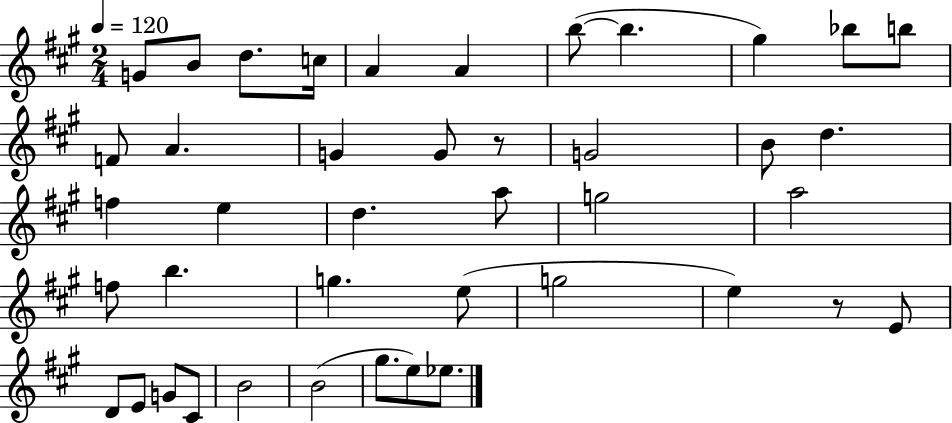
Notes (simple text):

G4/e B4/e D5/e. C5/s A4/q A4/q B5/e B5/q. G#5/q Bb5/e B5/e F4/e A4/q. G4/q G4/e R/e G4/h B4/e D5/q. F5/q E5/q D5/q. A5/e G5/h A5/h F5/e B5/q. G5/q. E5/e G5/h E5/q R/e E4/e D4/e E4/e G4/e C#4/e B4/h B4/h G#5/e. E5/e Eb5/e.